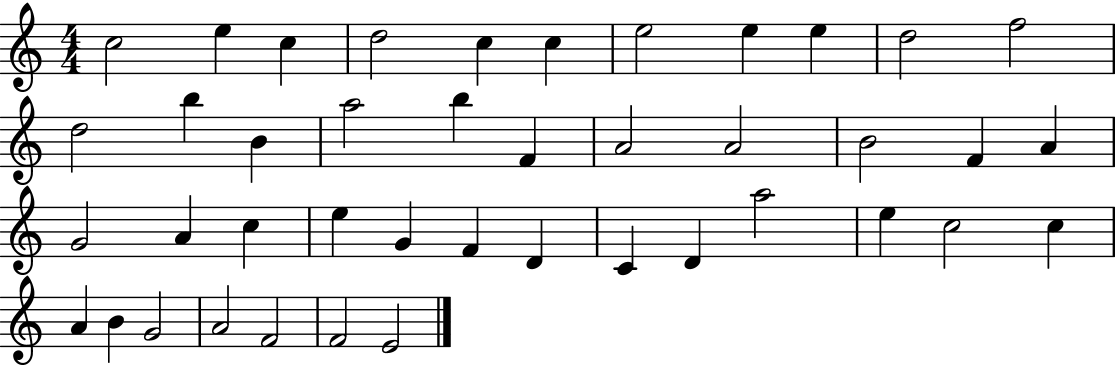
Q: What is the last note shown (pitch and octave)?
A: E4